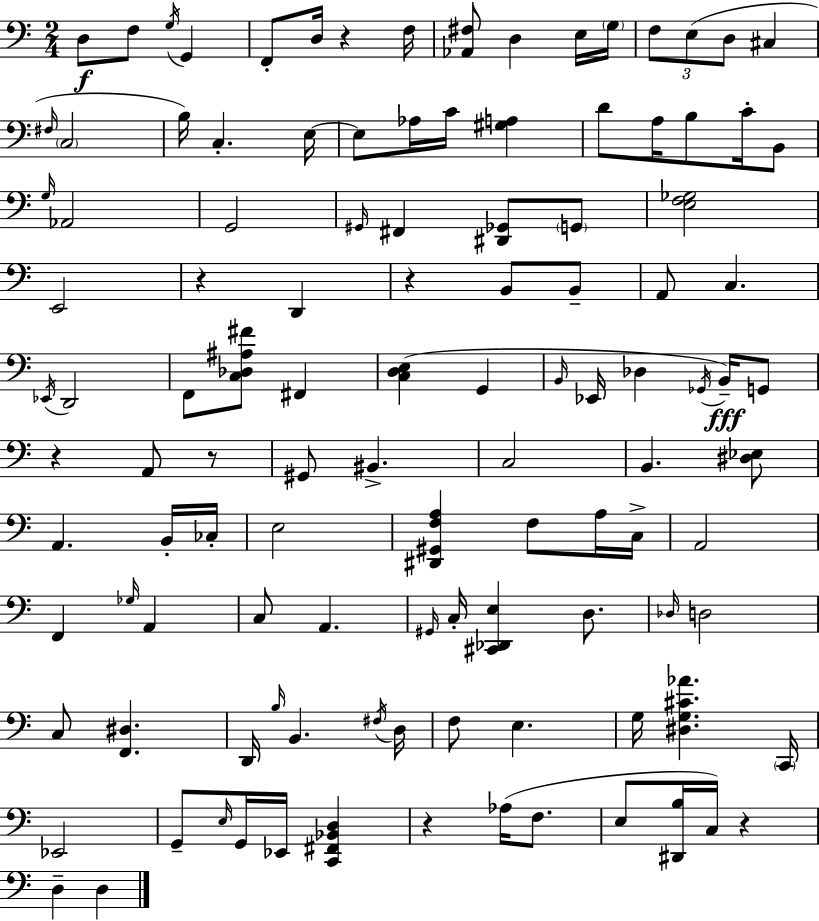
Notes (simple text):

D3/e F3/e {G3/s} G2/q F2/e D3/s R/q F3/s [Ab2,F#3]/e D3/q E3/s G3/s 3(F3/e E3/e D3/e) C#3/q {F#3/s} C3/h B3/s C3/q. E3/s E3/e Ab3/s C4/s [G#3,A3]/q D4/e A3/s B3/e C4/s B2/e {G3/s} Ab2/h G2/h {G#2/s} F#2/q [D#2,Gb2]/e G2/e [E3,F3,Gb3]/h E2/h R/q D2/q R/q B2/e B2/e A2/e C3/q. {Eb2/s} D2/h F2/e [C3,Db3,A#3,F#4]/e F#2/q [C3,D3,E3]/q G2/q {B2/s} Eb2/s Db3/q {Gb2/s} B2/s G2/e R/q A2/e R/e G#2/e B#2/q. C3/h B2/q. [D#3,Eb3]/e A2/q. B2/s Cb3/s E3/h [D#2,G#2,F3,A3]/q F3/e A3/s C3/s A2/h F2/q {Gb3/s} A2/q C3/e A2/q. {G#2/s} C3/s [C#2,Db2,E3]/q D3/e. {Db3/s} D3/h C3/e [F2,D#3]/q. D2/s {B3/s} B2/q. {F#3/s} D3/s F3/e E3/q. G3/s [D#3,G3,C#4,Ab4]/q. C2/s Eb2/h G2/e {E3/s} G2/s Eb2/s [C2,F#2,Bb2,D3]/q R/q Ab3/s F3/e. E3/e [D#2,B3]/s C3/s R/q D3/q D3/q